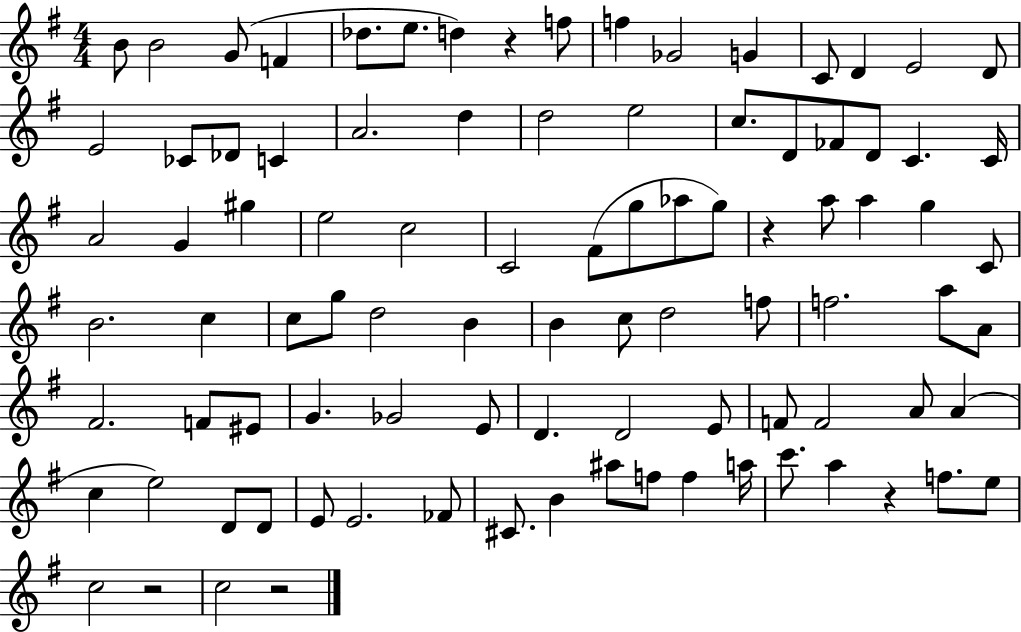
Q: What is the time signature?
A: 4/4